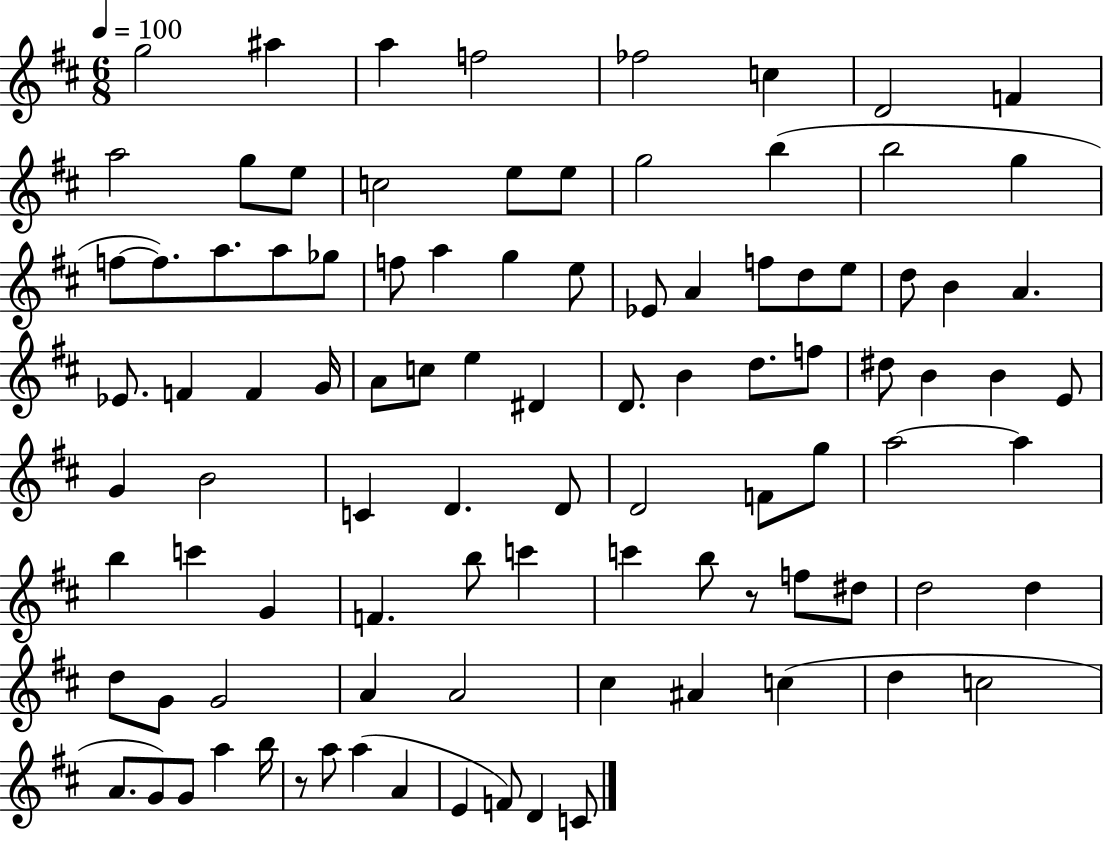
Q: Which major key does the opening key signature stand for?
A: D major